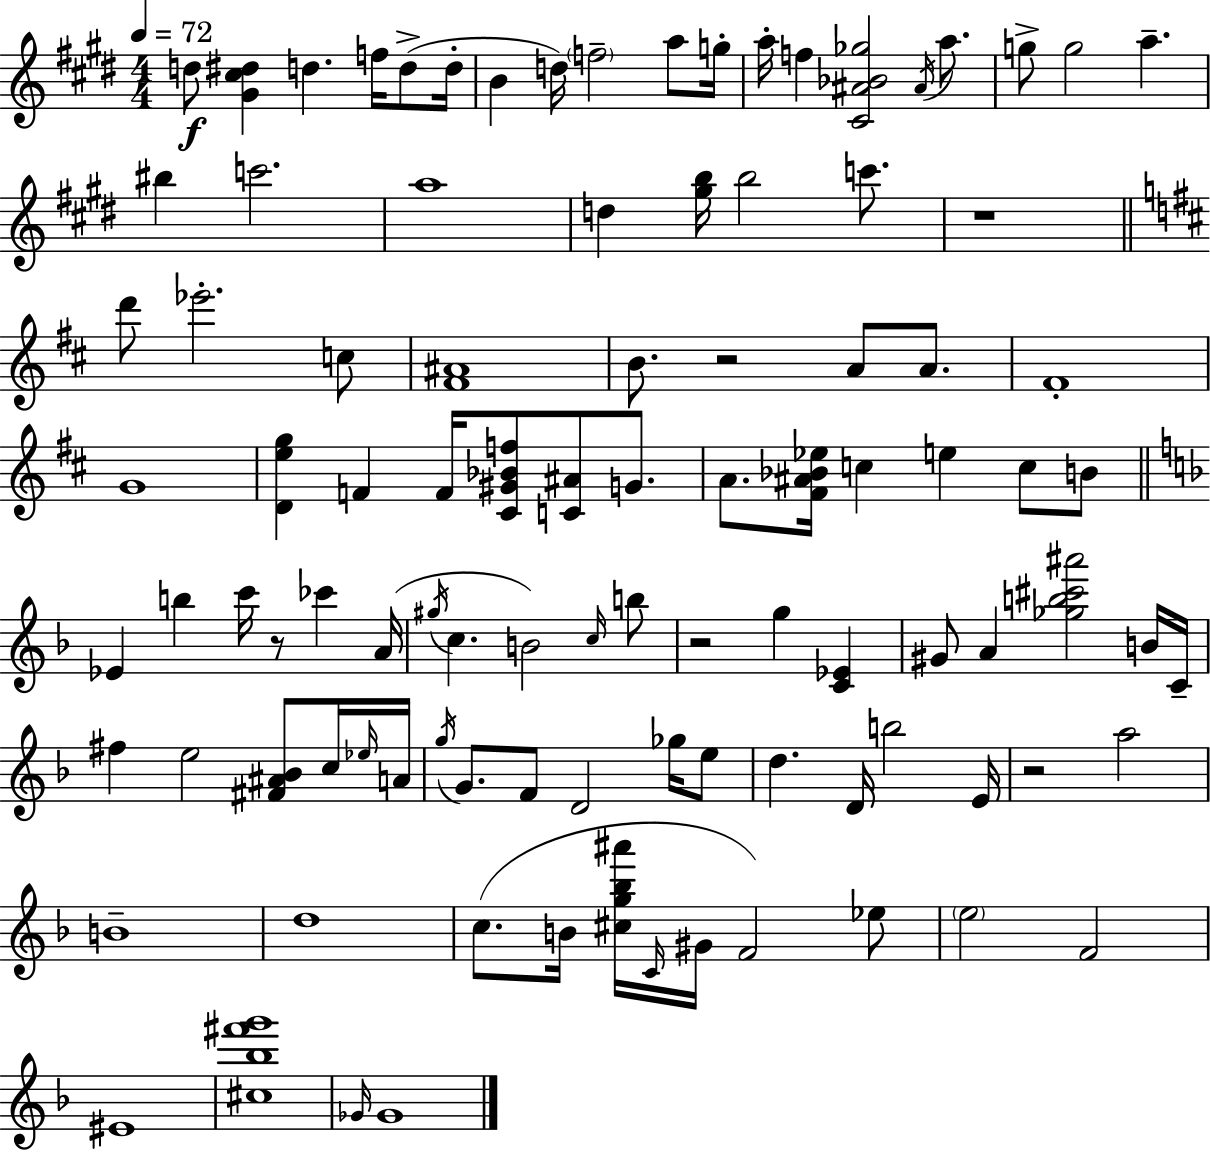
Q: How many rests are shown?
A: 5